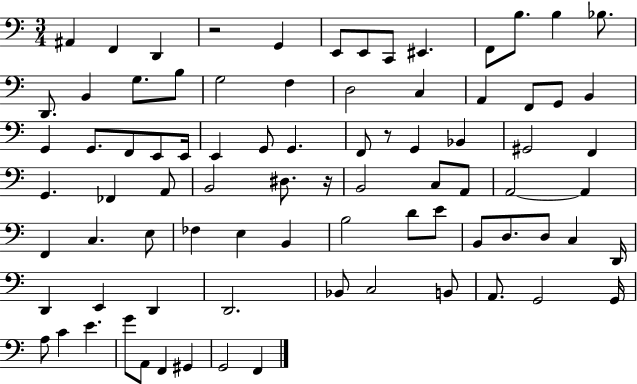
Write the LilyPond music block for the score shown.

{
  \clef bass
  \numericTimeSignature
  \time 3/4
  \key c \major
  ais,4 f,4 d,4 | r2 g,4 | e,8 e,8 c,8 eis,4. | f,8 b8. b4 bes8. | \break d,8. b,4 g8. b8 | g2 f4 | d2 c4 | a,4 f,8 g,8 b,4 | \break g,4 g,8. f,8 e,8 e,16 | e,4 g,8 g,4. | f,8 r8 g,4 bes,4 | gis,2 f,4 | \break g,4. fes,4 a,8 | b,2 dis8. r16 | b,2 c8 a,8 | a,2~ a,4 | \break f,4 c4. e8 | fes4 e4 b,4 | b2 d'8 e'8 | b,8 d8. d8 c4 d,16 | \break d,4 e,4 d,4 | d,2. | bes,8 c2 b,8 | a,8. g,2 g,16 | \break a8 c'4 e'4. | g'8 a,8 f,4 gis,4 | g,2 f,4 | \bar "|."
}